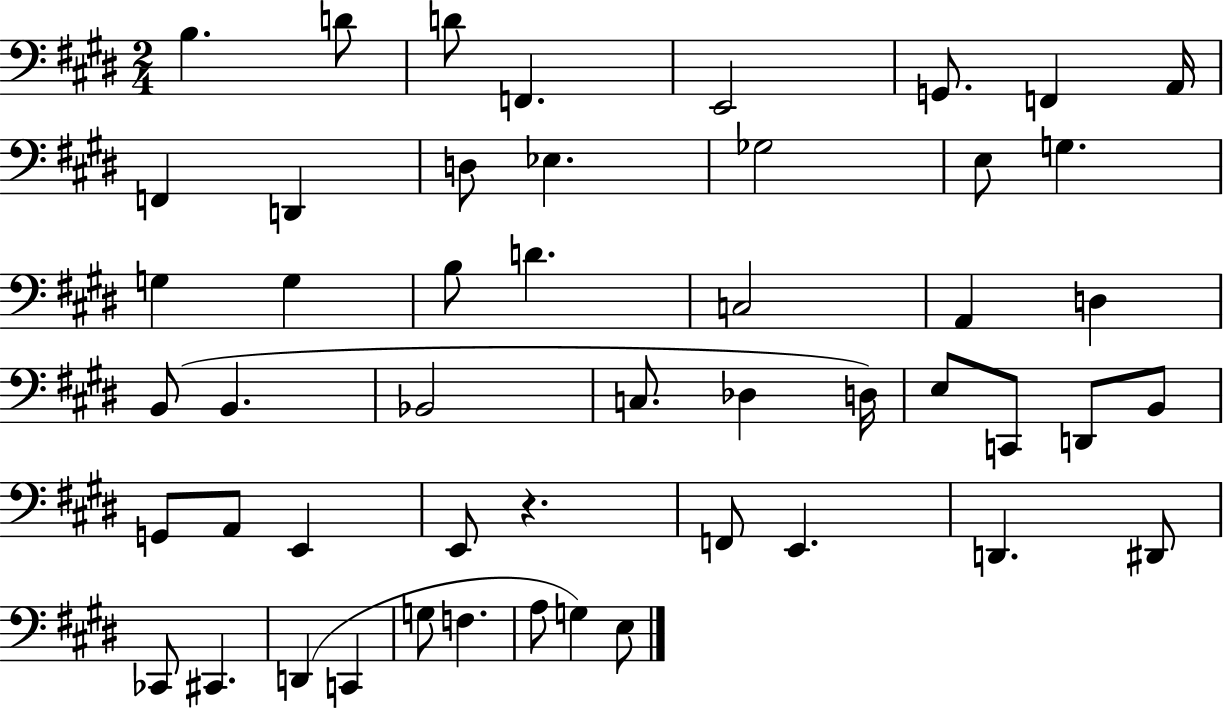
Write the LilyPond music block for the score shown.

{
  \clef bass
  \numericTimeSignature
  \time 2/4
  \key e \major
  b4. d'8 | d'8 f,4. | e,2 | g,8. f,4 a,16 | \break f,4 d,4 | d8 ees4. | ges2 | e8 g4. | \break g4 g4 | b8 d'4. | c2 | a,4 d4 | \break b,8( b,4. | bes,2 | c8. des4 d16) | e8 c,8 d,8 b,8 | \break g,8 a,8 e,4 | e,8 r4. | f,8 e,4. | d,4. dis,8 | \break ces,8 cis,4. | d,4( c,4 | g8 f4. | a8 g4) e8 | \break \bar "|."
}